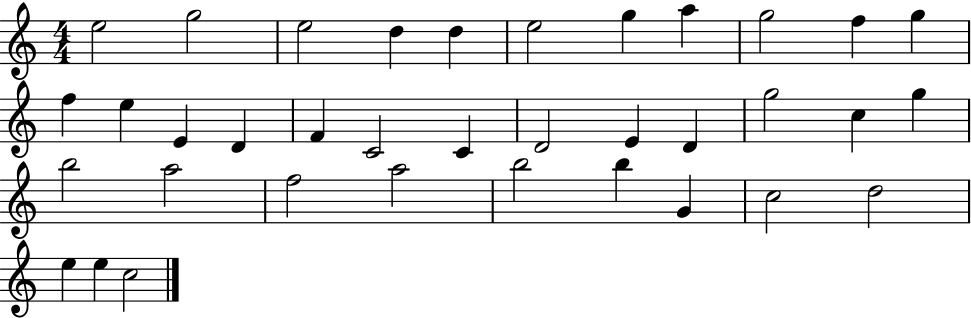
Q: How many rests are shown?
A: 0